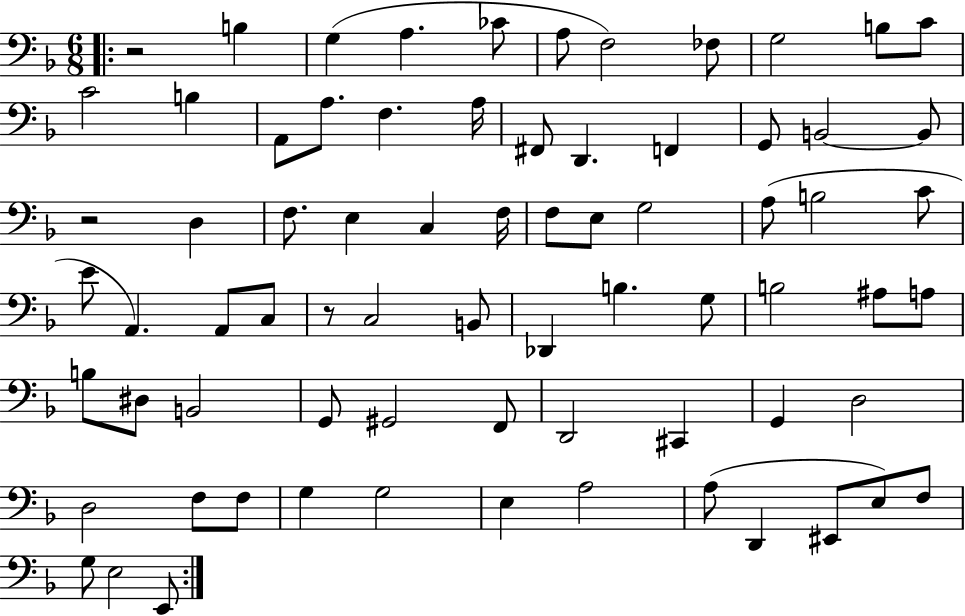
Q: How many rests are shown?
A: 3